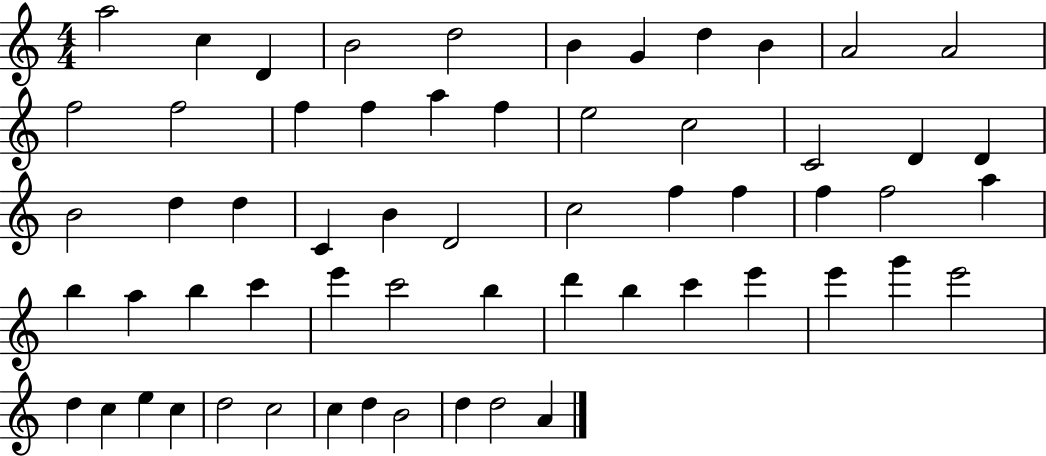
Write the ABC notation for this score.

X:1
T:
M:4/4
L:1/8
K:C
a4 c2 D2 | B4 d4 | B2 G2 d2 B2 | A4 A4 |
f4 f4 | f2 f2 a2 f2 | e4 c4 | C4 D2 D2 |
B4 d2 d2 | C2 B2 D4 | c4 f2 f2 | f2 f4 a2 |
b2 a2 b2 c'2 | e'2 c'4 b2 | d'2 b2 c'2 e'2 | e'2 g'2 e'4 |
d2 c2 e2 c2 | d4 c4 | c2 d2 B4 | d2 d4 A2 |]